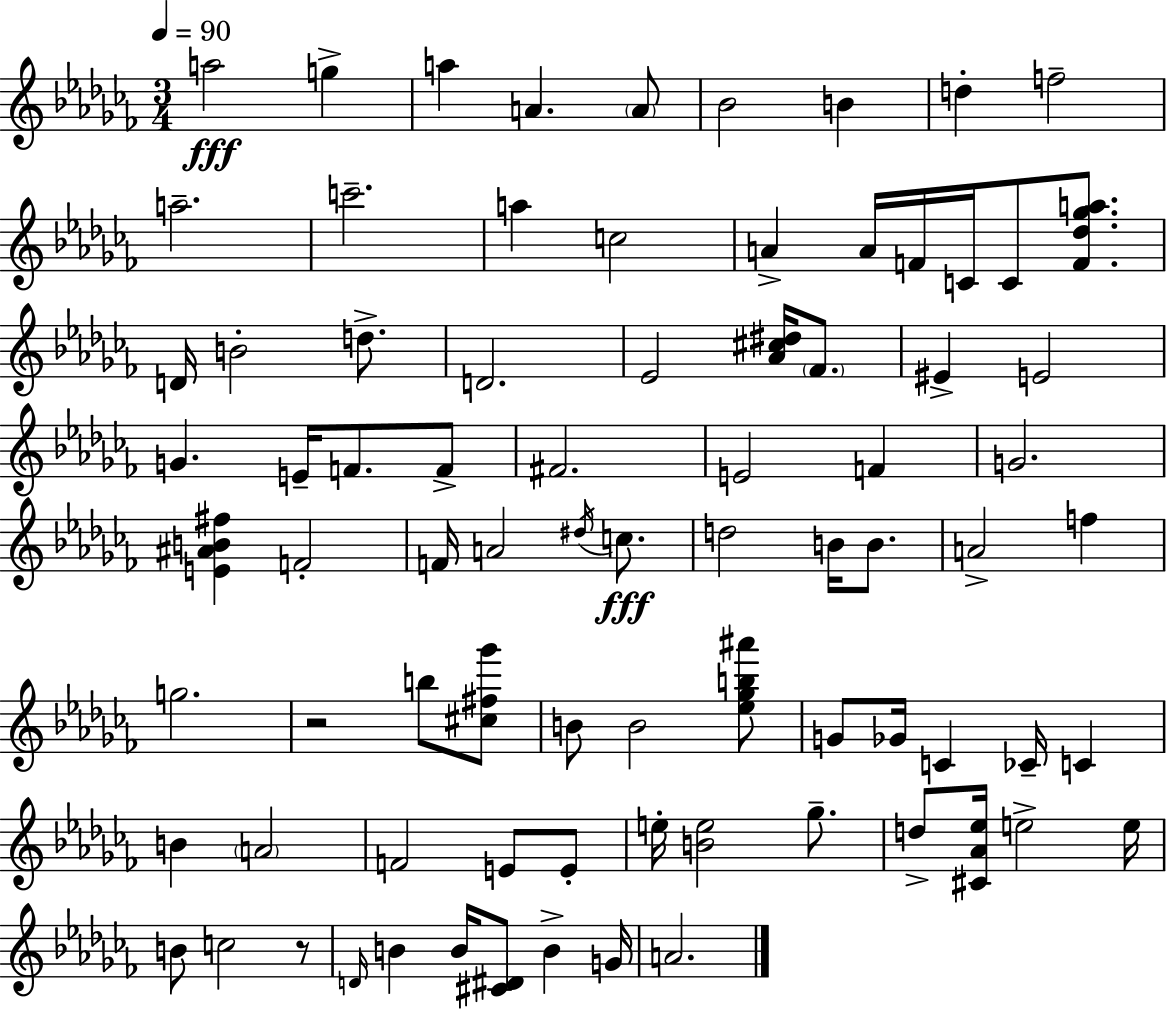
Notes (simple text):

A5/h G5/q A5/q A4/q. A4/e Bb4/h B4/q D5/q F5/h A5/h. C6/h. A5/q C5/h A4/q A4/s F4/s C4/s C4/e [F4,Db5,Gb5,A5]/e. D4/s B4/h D5/e. D4/h. Eb4/h [Ab4,C#5,D#5]/s Fb4/e. E#4/q E4/h G4/q. E4/s F4/e. F4/e F#4/h. E4/h F4/q G4/h. [E4,A#4,B4,F#5]/q F4/h F4/s A4/h {D#5/s} C5/e. D5/h B4/s B4/e. A4/h F5/q G5/h. R/h B5/e [C#5,F#5,Gb6]/e B4/e B4/h [Eb5,Gb5,B5,A#6]/e G4/e Gb4/s C4/q Cb4/s C4/q B4/q A4/h F4/h E4/e E4/e E5/s [B4,E5]/h Gb5/e. D5/e [C#4,Ab4,Eb5]/s E5/h E5/s B4/e C5/h R/e {D4/s} B4/q B4/s [C#4,D#4]/e B4/q G4/s A4/h.